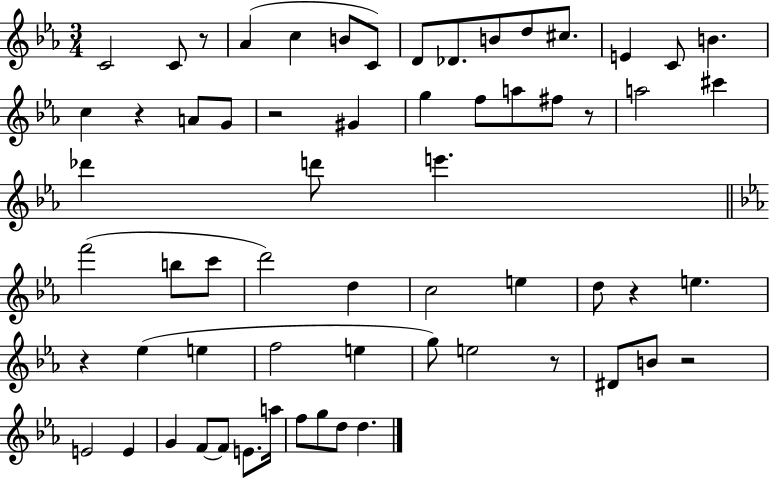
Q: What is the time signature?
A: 3/4